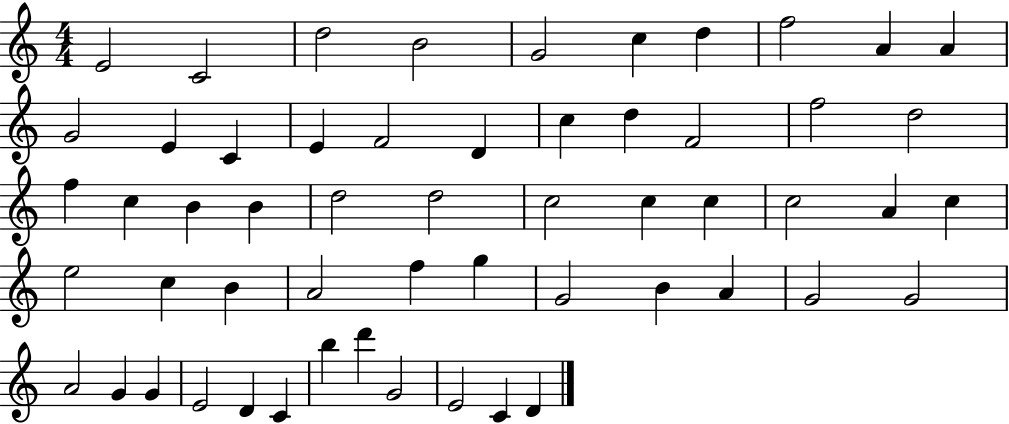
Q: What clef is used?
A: treble